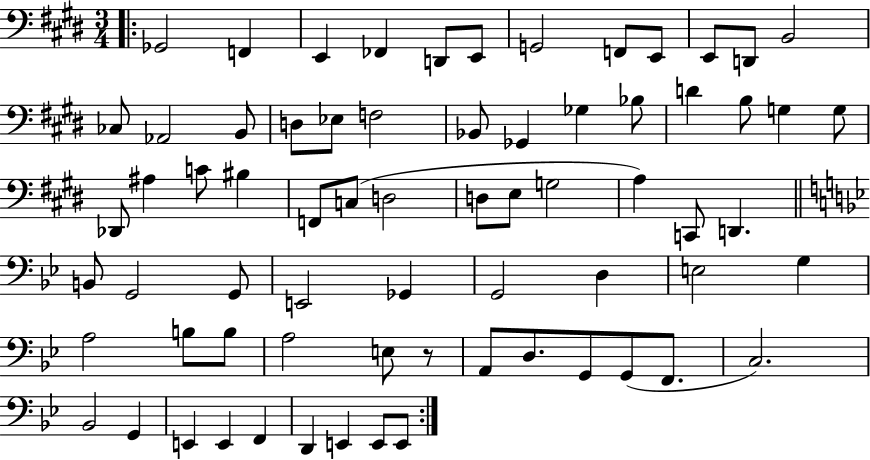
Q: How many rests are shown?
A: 1